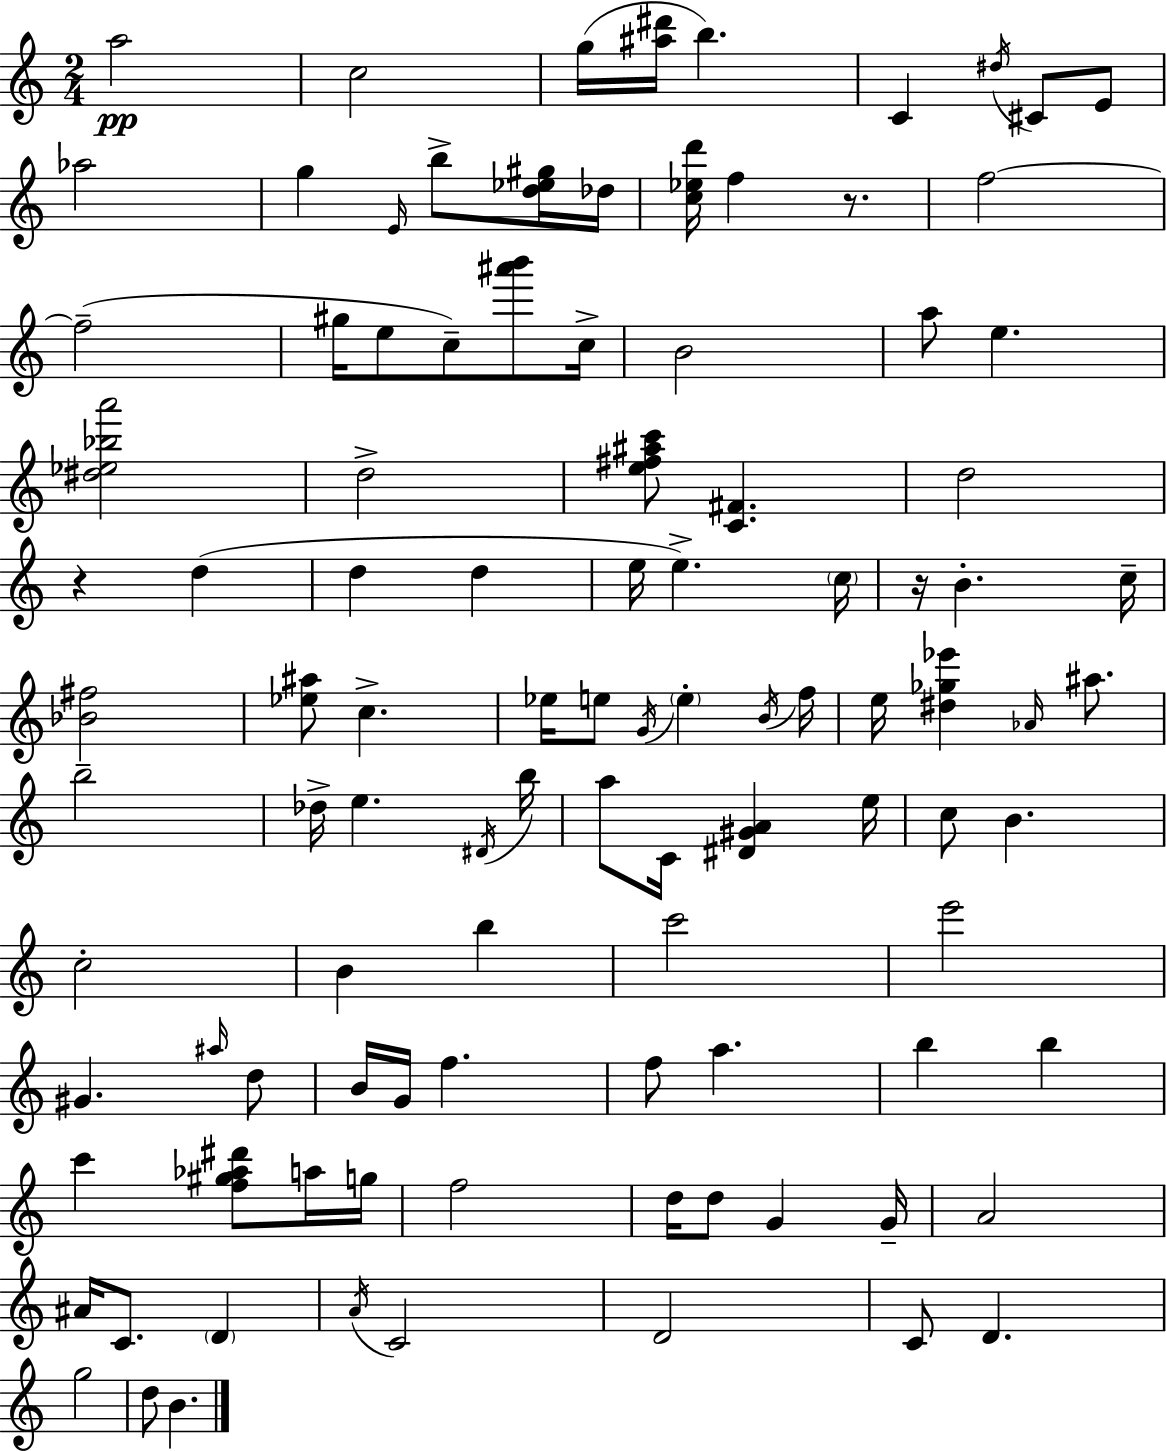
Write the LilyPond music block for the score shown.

{
  \clef treble
  \numericTimeSignature
  \time 2/4
  \key a \minor
  a''2\pp | c''2 | g''16( <ais'' dis'''>16 b''4.) | c'4 \acciaccatura { dis''16 } cis'8 e'8 | \break aes''2 | g''4 \grace { e'16 } b''8-> <d'' ees'' gis''>16 des''16 | <c'' ees'' d'''>16 f''4 r8. | f''2~ | \break f''2--( | gis''16 e''8 c''8--) <ais''' b'''>8 c''16-> | b'2 | a''8 e''4. | \break <dis'' ees'' bes'' a'''>2 | d''2-> | <e'' fis'' ais'' c'''>8 <c' fis'>4. | d''2 | \break r4 d''4( | d''4 d''4 | e''16 e''4.->) \parenthesize c''16 | r16 b'4.-. c''16-- | \break <bes' fis''>2 | <ees'' ais''>8 c''4.-> | ees''16 e''8 \acciaccatura { g'16 } \parenthesize e''4-. \acciaccatura { b'16 } f''16 | e''16 <dis'' ges'' ees'''>4 \grace { aes'16 } ais''8. | \break b''2-- | des''16-> e''4. \acciaccatura { dis'16 } b''16 | a''8 c'16 <dis' gis' a'>4 e''16 | c''8 b'4. | \break c''2-. | b'4 b''4 | c'''2 | e'''2 | \break gis'4. \grace { ais''16 } d''8 | b'16 g'16 f''4. | f''8 a''4. | b''4 b''4 | \break c'''4 <f'' gis'' aes'' dis'''>8 a''16 g''16 | f''2 | d''16 d''8 g'4 g'16-- | a'2 | \break ais'16 c'8. \parenthesize d'4 | \acciaccatura { a'16 } c'2 | d'2 | c'8 d'4. | \break g''2 | d''8 b'4. | \bar "|."
}